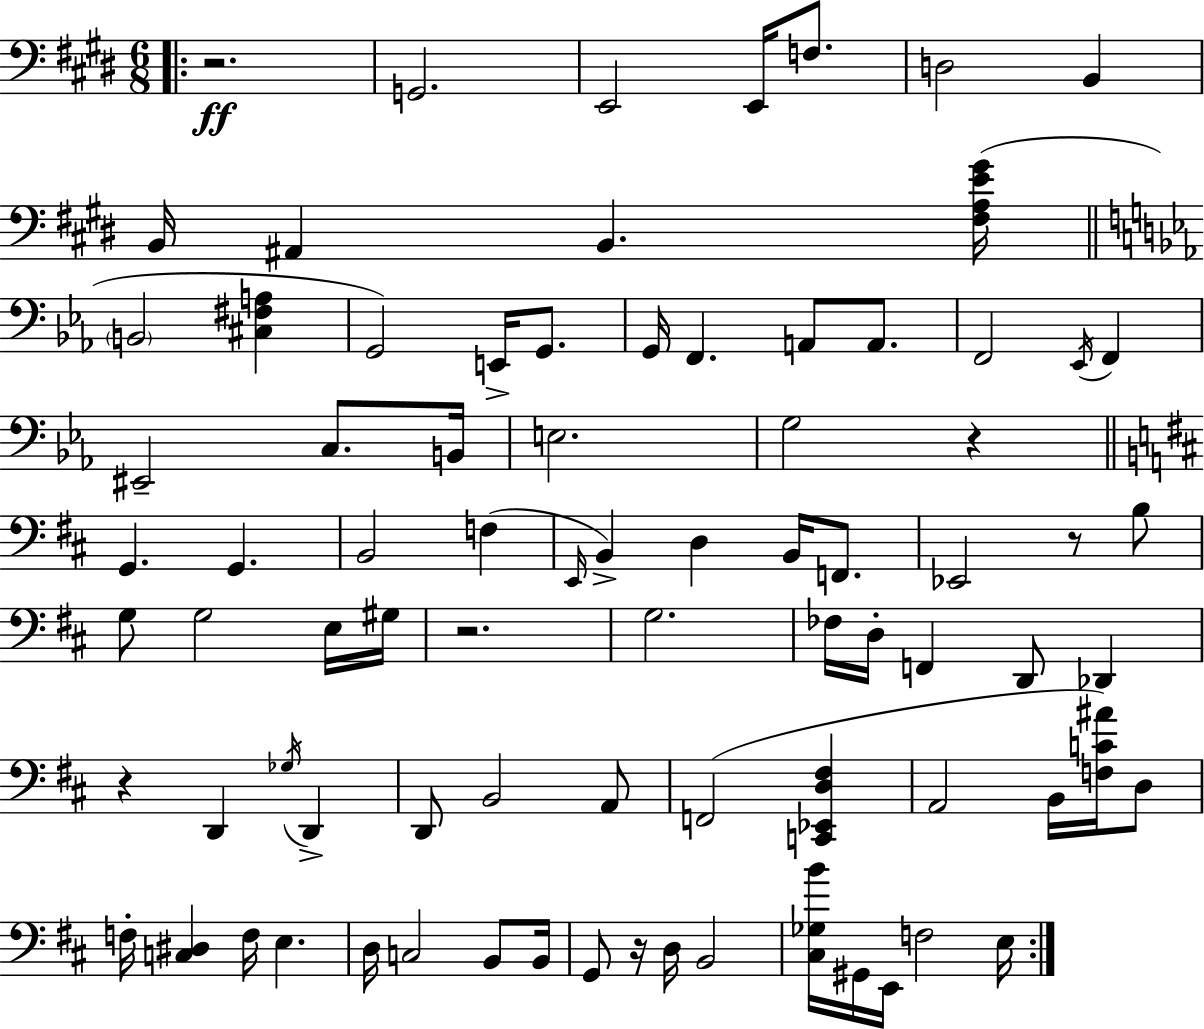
{
  \clef bass
  \numericTimeSignature
  \time 6/8
  \key e \major
  \repeat volta 2 { \bar ".|:" r2.\ff | g,2. | e,2 e,16 f8. | d2 b,4 | \break b,16 ais,4 b,4. <fis a e' gis'>16( | \bar "||" \break \key ees \major \parenthesize b,2 <cis fis a>4 | g,2) e,16-> g,8. | g,16 f,4. a,8 a,8. | f,2 \acciaccatura { ees,16 } f,4 | \break eis,2-- c8. b,16 | e2. | g2 r4 | \bar "||" \break \key d \major g,4. g,4. | b,2 f4( | \grace { e,16 } b,4->) d4 b,16 f,8. | ees,2 r8 b8 | \break g8 g2 e16 gis16 | r2. | g2. | fes16 d16-. f,4 d,8 des,4 | \break r4 d,4 \acciaccatura { ges16 } d,4-> | d,8 b,2 a,8 | f,2( <c, ees, d fis>4 | a,2 b,16 <f c' ais'>16) d8 | \break f16-. <c dis>4 f16 e4. | d16 c2 b,8 b,16 | g,8 r16 d16 b,2 | <cis ges b'>16 gis,16 e,16 f2 e16 | \break }
}